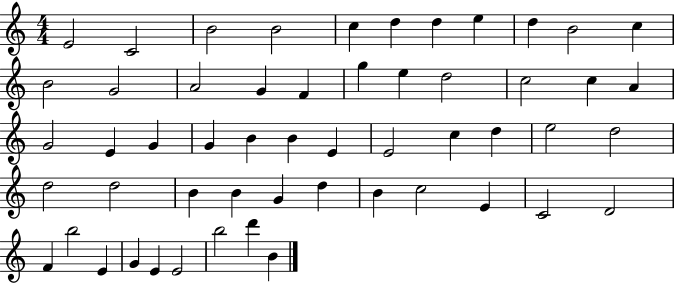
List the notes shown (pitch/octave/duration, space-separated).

E4/h C4/h B4/h B4/h C5/q D5/q D5/q E5/q D5/q B4/h C5/q B4/h G4/h A4/h G4/q F4/q G5/q E5/q D5/h C5/h C5/q A4/q G4/h E4/q G4/q G4/q B4/q B4/q E4/q E4/h C5/q D5/q E5/h D5/h D5/h D5/h B4/q B4/q G4/q D5/q B4/q C5/h E4/q C4/h D4/h F4/q B5/h E4/q G4/q E4/q E4/h B5/h D6/q B4/q